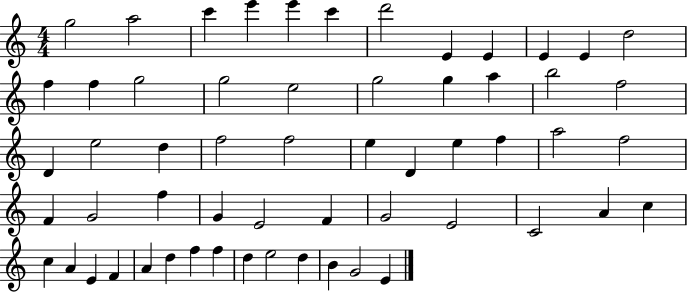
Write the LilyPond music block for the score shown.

{
  \clef treble
  \numericTimeSignature
  \time 4/4
  \key c \major
  g''2 a''2 | c'''4 e'''4 e'''4 c'''4 | d'''2 e'4 e'4 | e'4 e'4 d''2 | \break f''4 f''4 g''2 | g''2 e''2 | g''2 g''4 a''4 | b''2 f''2 | \break d'4 e''2 d''4 | f''2 f''2 | e''4 d'4 e''4 f''4 | a''2 f''2 | \break f'4 g'2 f''4 | g'4 e'2 f'4 | g'2 e'2 | c'2 a'4 c''4 | \break c''4 a'4 e'4 f'4 | a'4 d''4 f''4 f''4 | d''4 e''2 d''4 | b'4 g'2 e'4 | \break \bar "|."
}